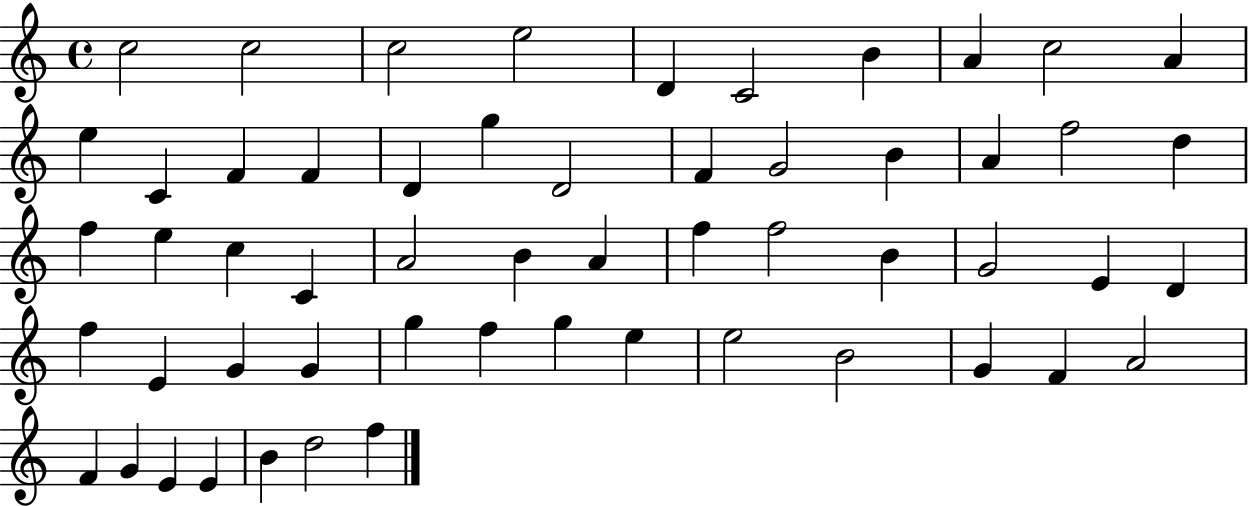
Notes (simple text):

C5/h C5/h C5/h E5/h D4/q C4/h B4/q A4/q C5/h A4/q E5/q C4/q F4/q F4/q D4/q G5/q D4/h F4/q G4/h B4/q A4/q F5/h D5/q F5/q E5/q C5/q C4/q A4/h B4/q A4/q F5/q F5/h B4/q G4/h E4/q D4/q F5/q E4/q G4/q G4/q G5/q F5/q G5/q E5/q E5/h B4/h G4/q F4/q A4/h F4/q G4/q E4/q E4/q B4/q D5/h F5/q